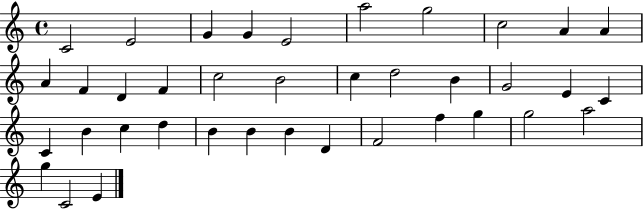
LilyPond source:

{
  \clef treble
  \time 4/4
  \defaultTimeSignature
  \key c \major
  c'2 e'2 | g'4 g'4 e'2 | a''2 g''2 | c''2 a'4 a'4 | \break a'4 f'4 d'4 f'4 | c''2 b'2 | c''4 d''2 b'4 | g'2 e'4 c'4 | \break c'4 b'4 c''4 d''4 | b'4 b'4 b'4 d'4 | f'2 f''4 g''4 | g''2 a''2 | \break g''4 c'2 e'4 | \bar "|."
}